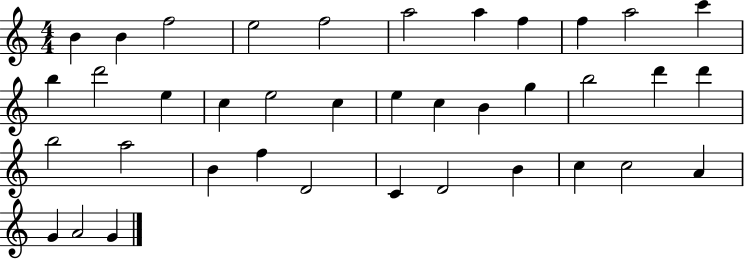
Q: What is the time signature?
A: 4/4